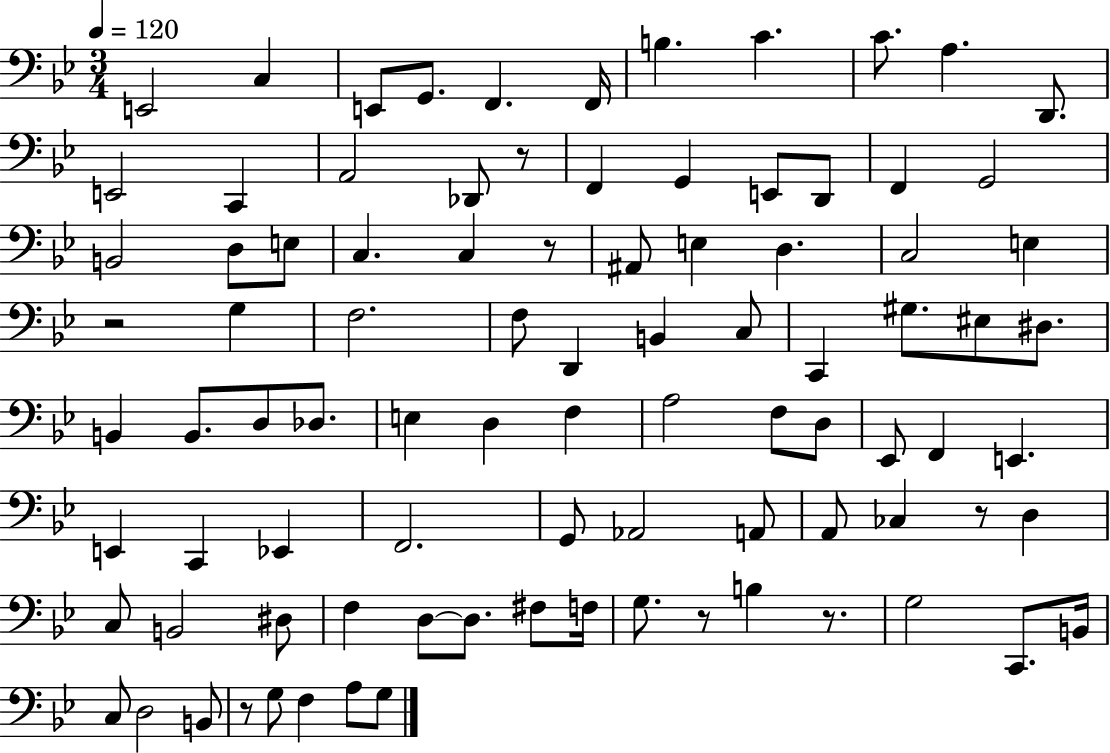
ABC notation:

X:1
T:
M:3/4
L:1/8
Q:1/4=120
K:Bb clef=bass
=E,,4 C,2 | =E,, G,,3/2 F,,3 F,,/2 | =B,3 C3 | C3/2 A,3 D,,3/2 |
=E,,4 C,,2 | A,,4 _D,, z | F,,2 G,,2 =E,, D,, | F,,2 G,,4 |
=B,,4 D, =E, | C,3 C,2 z | ^A,, =E,2 D,3 | C,4 =E,2 |
z4 G,2 | F,6 | F, D,,2 =B,,2 C, | C,,2 ^G,3/2 ^E, ^D,3/2 |
=B,,2 =B,,3/2 D, _D,3/2 | =E,2 D,2 F,2 | A,4 F, D, | E,, F,,2 =E,,3 |
=E,,2 C,,2 _E,,2 | F,,6 | G,, _A,,4 =A,, | A,, _C,2 z D,2 |
C, =B,,4 ^D, | F,2 D,- D,3/2 ^F, =F,/2 | G,3/2 z =B,2 z3/2 | G,4 C,,3/2 =B,,/2 |
C, D,4 =B,, | z G, F,2 A, G, |]